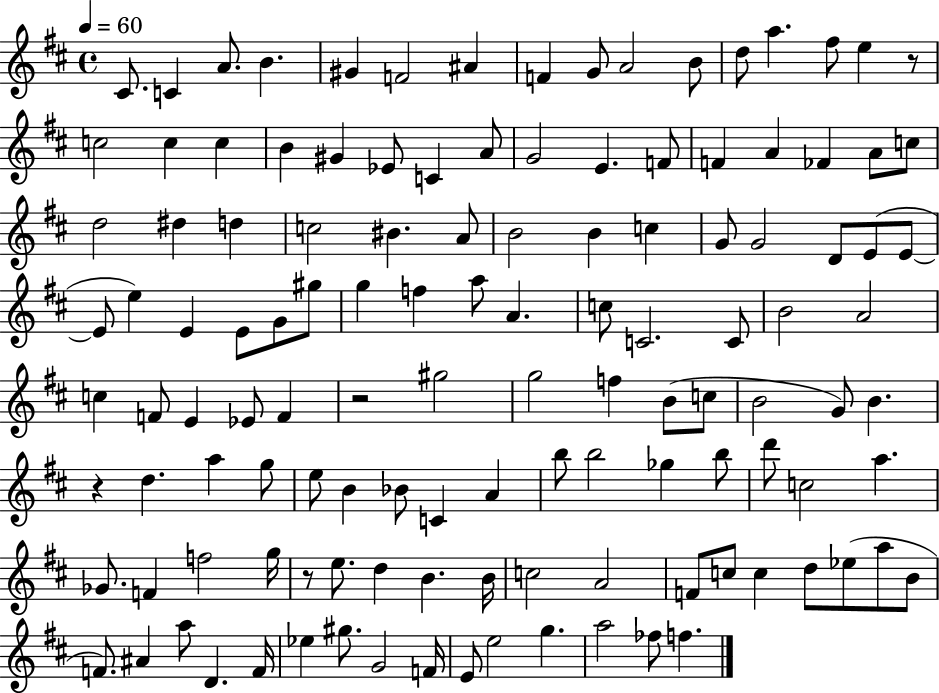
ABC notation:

X:1
T:
M:C
L:1/8
Q:1/4=60
K:D
C3/2 =C2 A3/2 B3 | ^G2 =F4 ^A2 | =F2 G A4 B | d a3 f e2 z |
=c4 =c2 =c2 | B2 ^G2 _E =C2 A | G4 E3 =F | =F2 A2 _F2 A =c |
d4 ^d2 =d2 | =c4 ^B3 A | B4 B2 =c2 | G G4 D (E E- |
E e2) E2 E G ^g | g2 =f2 a A3 | =c =C6 =C | B4 A4 |
=c2 =F E2 _E =F2 | z4 ^g4 | g4 =f2 (B =c | B4 G) B3 |
z2 d3 a2 g | e B2 _B =C2 A2 | b b4 _g2 b | d' =c4 a3 |
_G3/2 =F2 =f4 =g/2 | z e3/2 d2 B3 B/2 | =c4 A4 | =F =c =c2 d (_e a B |
=F3/2) ^A2 =a D3 =F/2 | _e2 ^g3/2 =G4 =F/2 | E e4 g3 | a4 _f =f3 |]